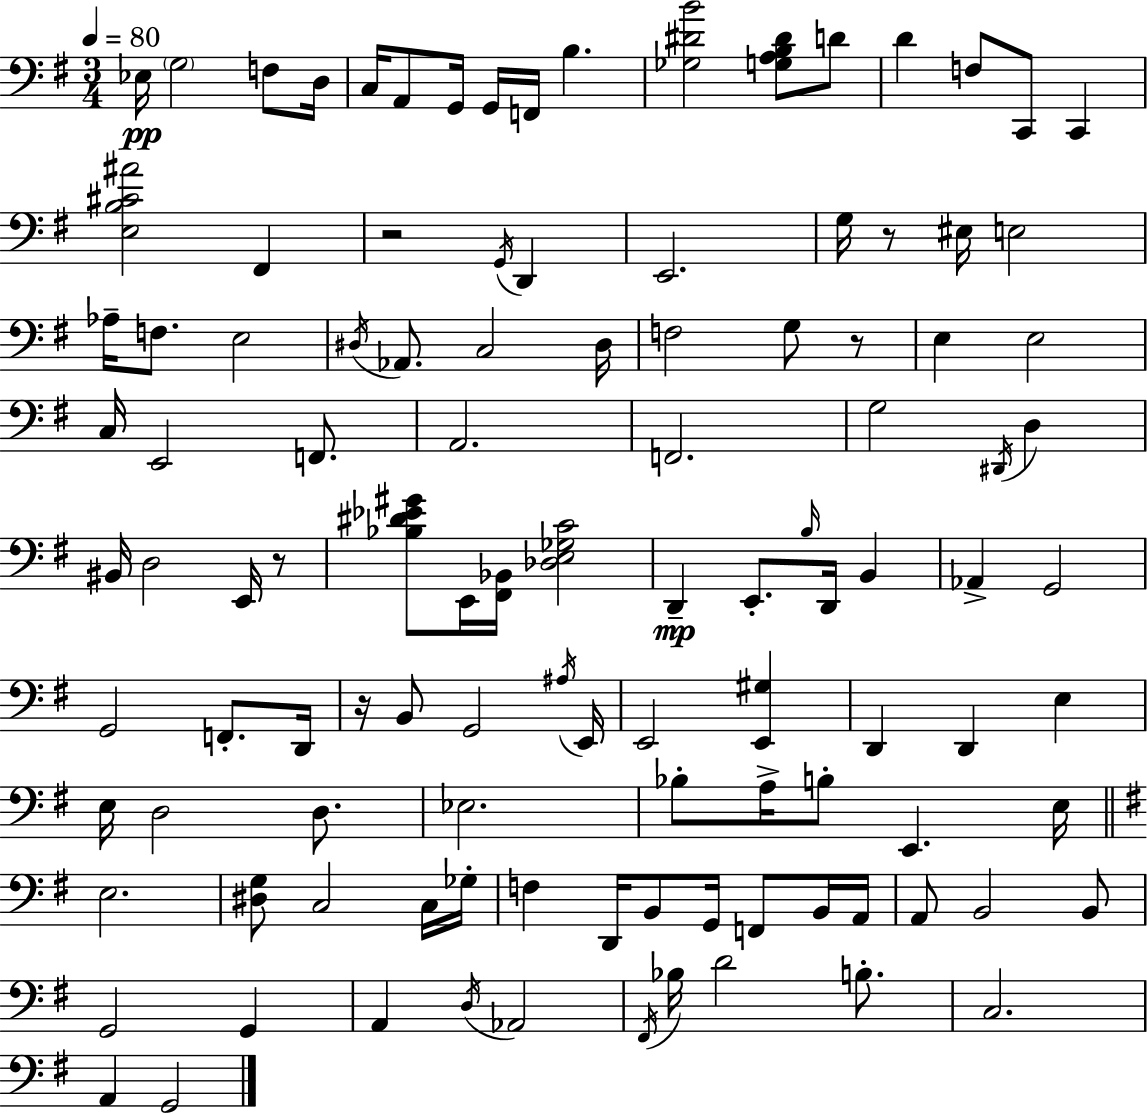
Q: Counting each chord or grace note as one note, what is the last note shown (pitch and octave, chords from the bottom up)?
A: G2